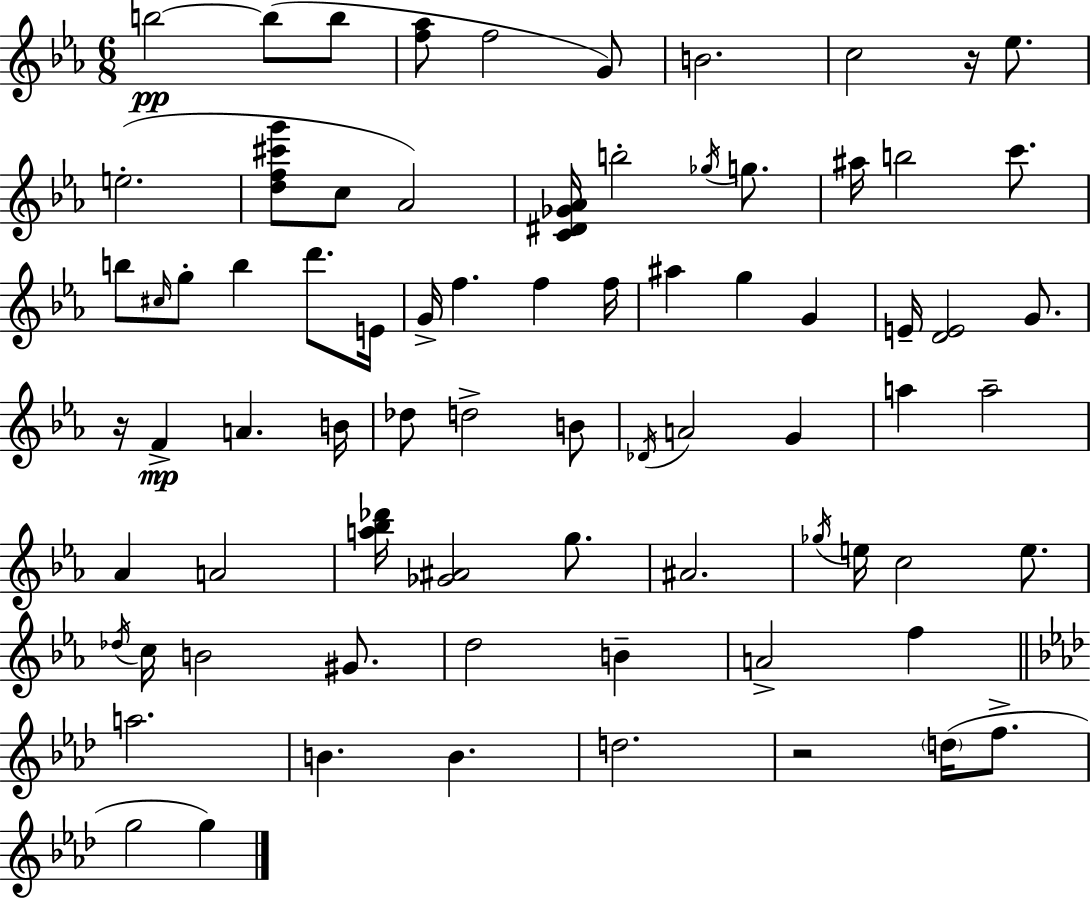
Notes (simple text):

B5/h B5/e B5/e [F5,Ab5]/e F5/h G4/e B4/h. C5/h R/s Eb5/e. E5/h. [D5,F5,C#6,G6]/e C5/e Ab4/h [C4,D#4,Gb4,Ab4]/s B5/h {Gb5/s} G5/e. A#5/s B5/h C6/e. B5/e {C#5/s} G5/e B5/q D6/e. E4/s G4/s F5/q. F5/q F5/s A#5/q G5/q G4/q E4/s [D4,E4]/h G4/e. R/s F4/q A4/q. B4/s Db5/e D5/h B4/e {Db4/s} A4/h G4/q A5/q A5/h Ab4/q A4/h [A5,Bb5,Db6]/s [Gb4,A#4]/h G5/e. A#4/h. {Gb5/s} E5/s C5/h E5/e. {Db5/s} C5/s B4/h G#4/e. D5/h B4/q A4/h F5/q A5/h. B4/q. B4/q. D5/h. R/h D5/s F5/e. G5/h G5/q